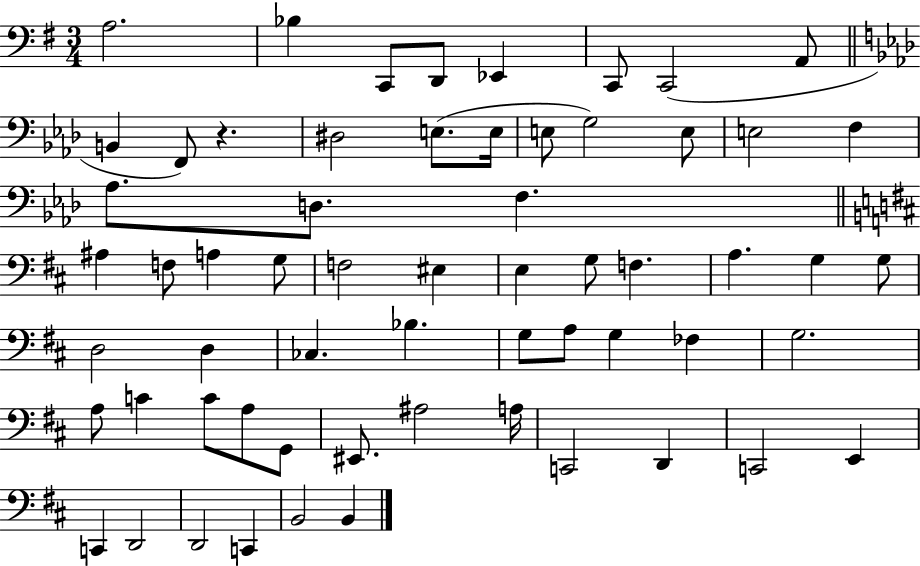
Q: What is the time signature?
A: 3/4